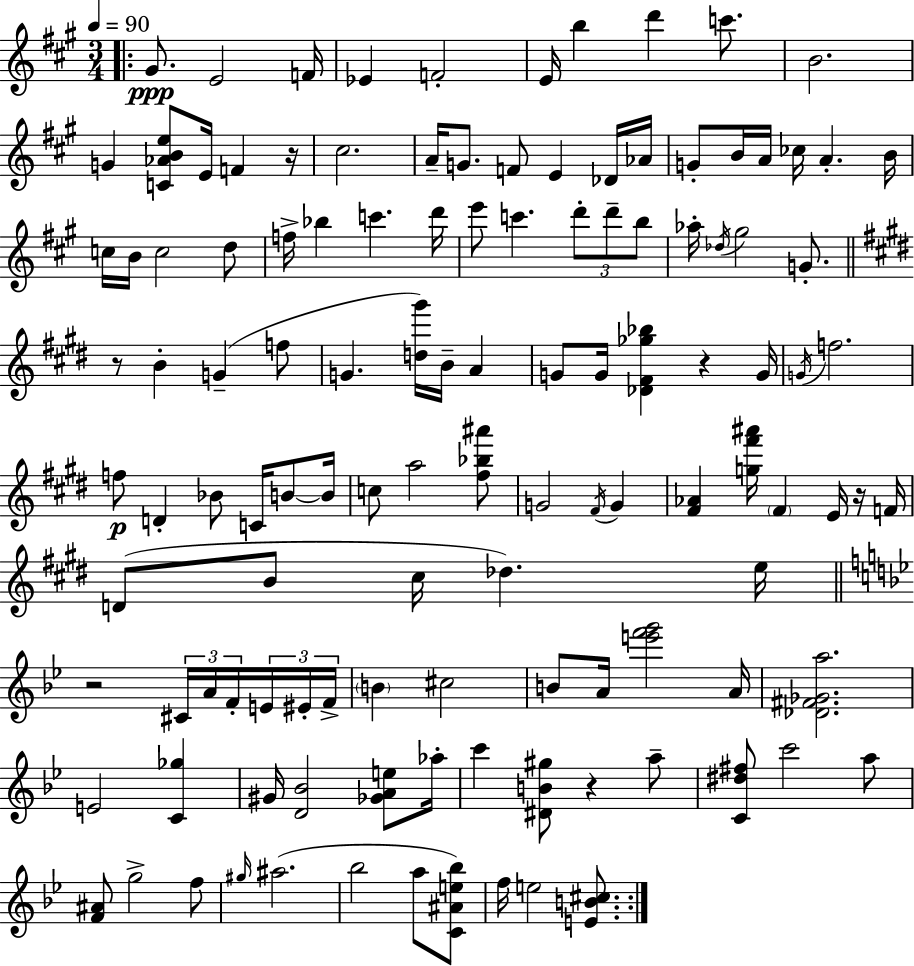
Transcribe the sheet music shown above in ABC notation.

X:1
T:
M:3/4
L:1/8
Q:1/4=90
K:A
|: !ppp!G3/2 E4 =F/2 | _E2 .=F4 | E/2 b2 d'2 =c'3/2 | B6 |
=G2 [=C_ABe] E/2 =F2 z/2 | c6 | !tenuto!A/2 =G3/2 =F E2 _D/2 _A/2 | .=G B/2 A/2 _c/2 .A3 B/2 |
=c/2 B/2 =c4 d | !accent!=f/2 _b2 =c'3 d'/2 | e' =c'3 (3.d' !tenuto!d' b | ._a/2 {/_d/2} g4 .=G3/2 ||
K:E
z .B2 (!tenuto!=G2 =f | =G3 [=d^g']/2) !tenuto!B/2 A2 | =G =G/2 [_DF_g_b]2 z2 =G/2 | {/=G/2} =f6 |
!p!=f .=D2 _B =C/2 =B- =B/2 | =c a4 [f_b^a'] | =G4 {/F/2} =G2 | [F_A]2 [=gf'^a']/2 F2 E/2 z/2 =F/2 |
(=D B c/2 _d3) e/2 ||
K:Bb
z4 (3^C/2 A/2 .F/2 (3=E/2 .^E/2 !accent!F/2 | =B2 ^c4 | =B A/2 [=e'f'g']4 A/2 | [_D^F_Ga]6 |
=E4 [C_g]2 | ^G/2 [DB]4 [_GA=e] ._a/2 | c'2 [^D=B^g] z2 !tenuto!a | [C^d^f] c'4 a |
[F^A] !accent!g4 f | {^g/2} (^a6 | b4 a [C^A=eb]) | f/2 =e4 [=E=B^c]3/2 :|